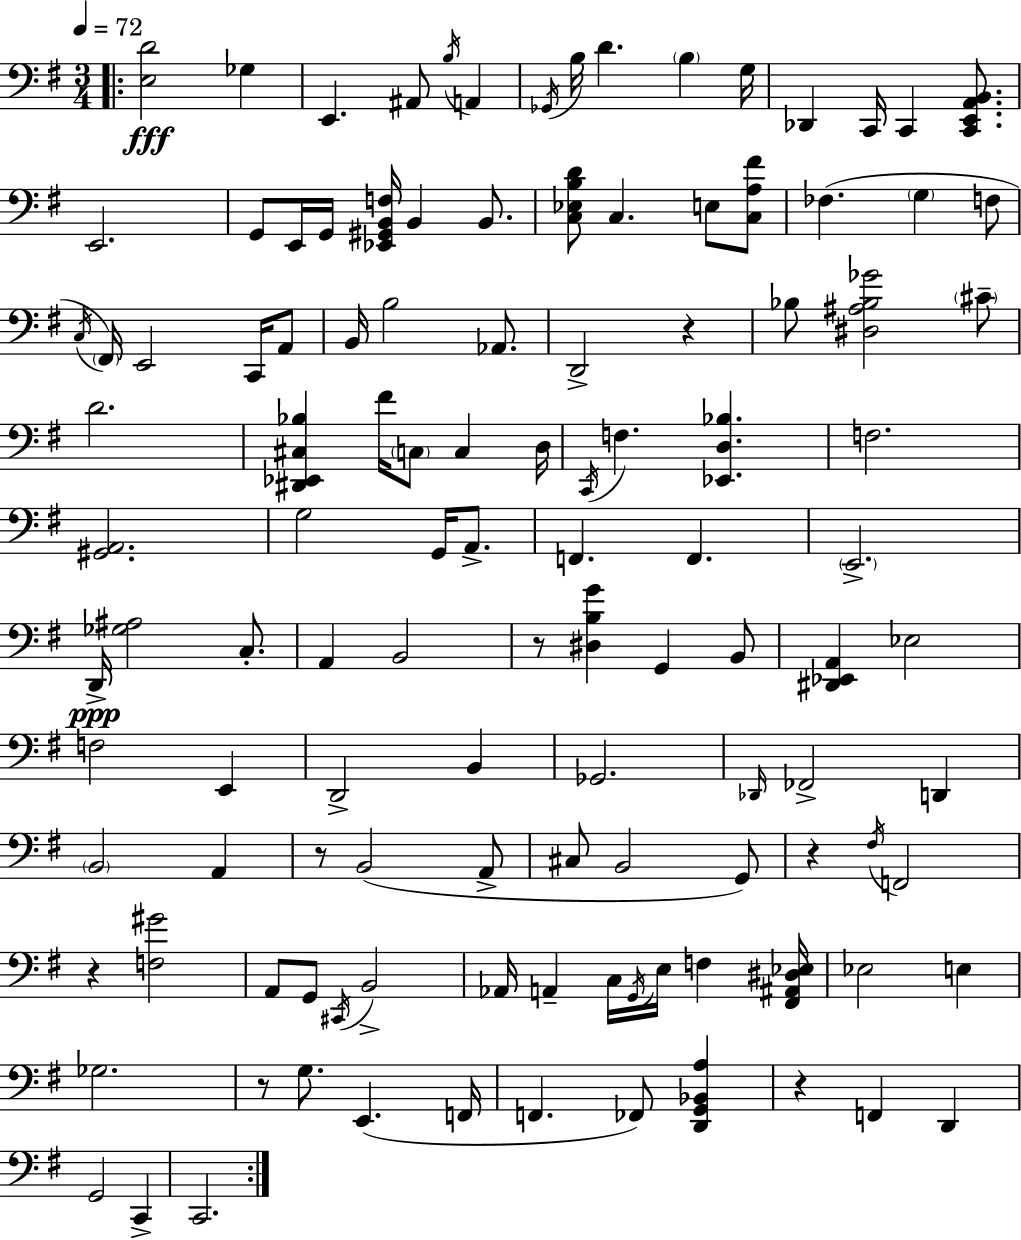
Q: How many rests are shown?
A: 7